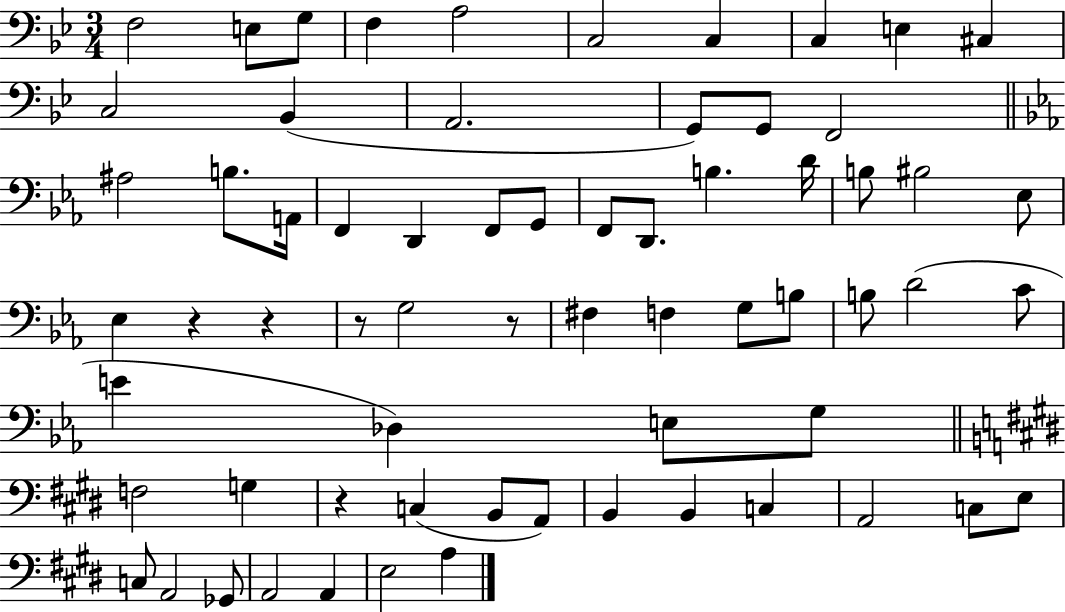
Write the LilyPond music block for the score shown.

{
  \clef bass
  \numericTimeSignature
  \time 3/4
  \key bes \major
  f2 e8 g8 | f4 a2 | c2 c4 | c4 e4 cis4 | \break c2 bes,4( | a,2. | g,8) g,8 f,2 | \bar "||" \break \key c \minor ais2 b8. a,16 | f,4 d,4 f,8 g,8 | f,8 d,8. b4. d'16 | b8 bis2 ees8 | \break ees4 r4 r4 | r8 g2 r8 | fis4 f4 g8 b8 | b8 d'2( c'8 | \break e'4 des4) e8 g8 | \bar "||" \break \key e \major f2 g4 | r4 c4( b,8 a,8) | b,4 b,4 c4 | a,2 c8 e8 | \break c8 a,2 ges,8 | a,2 a,4 | e2 a4 | \bar "|."
}